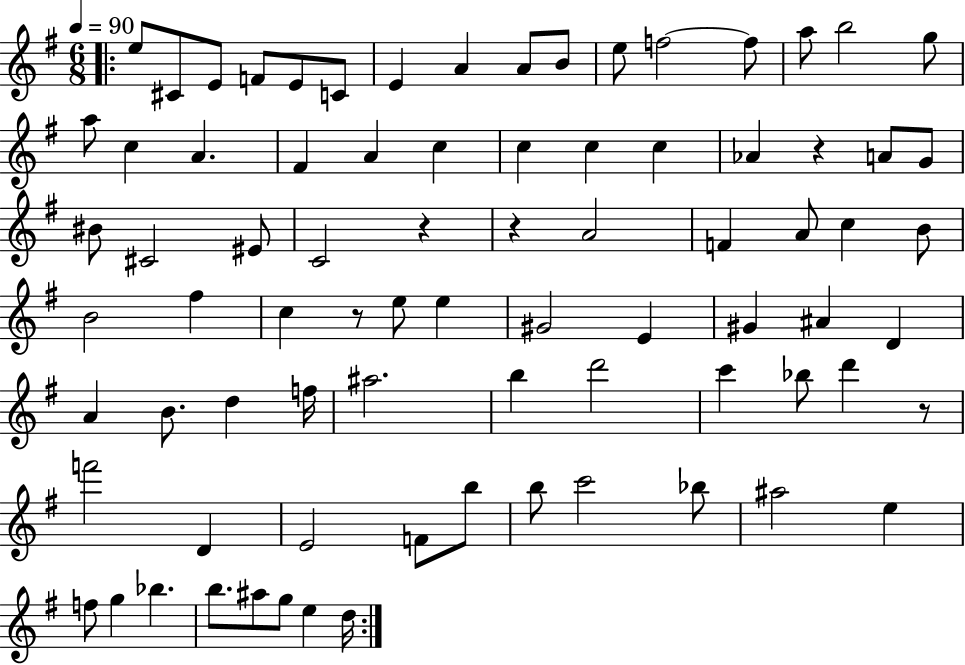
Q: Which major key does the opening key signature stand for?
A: G major